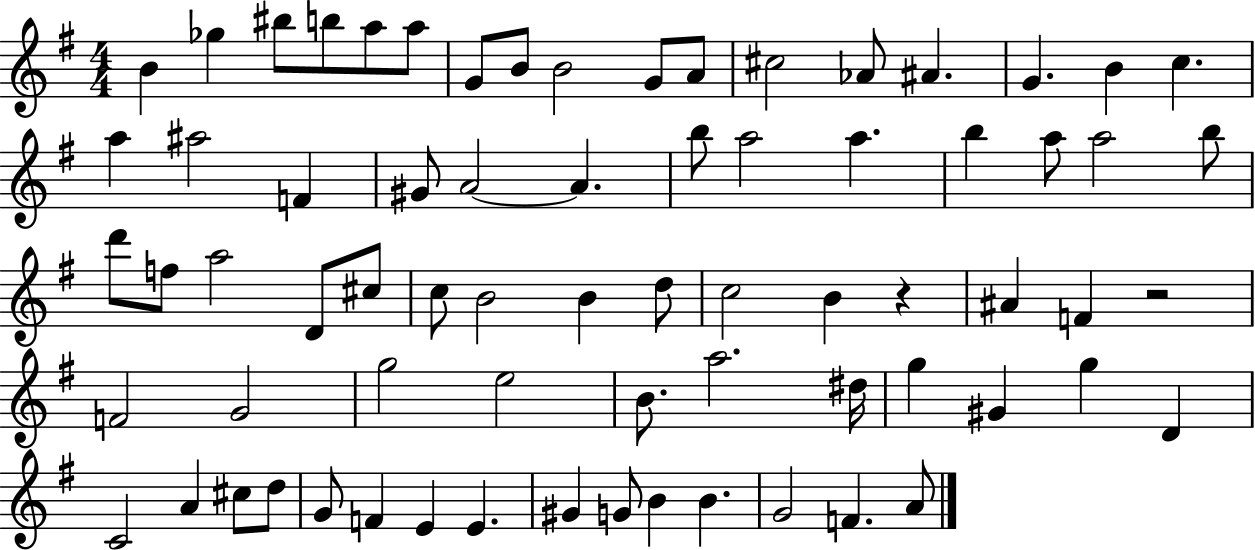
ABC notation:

X:1
T:
M:4/4
L:1/8
K:G
B2 _g2 ^b =b a a | G B B4 G A | ^c4 _A ^A3 | G3 B2 c3 |
a2 ^a4 =F2 | ^G A4- A3 | b a4 a3 | b2 a a4 b |
d' =f a4 D ^c | c B4 B2 d | c4 B2 z2 | ^A2 =F2 z4 |
=F4 G4 | g4 e4 | B3/2 a6 ^d/2 | g2 ^G2 =g2 D2 |
C4 A2 ^c d | G =F2 E2 E3 | ^G2 =G B2 B3 | G4 =F3 A |]